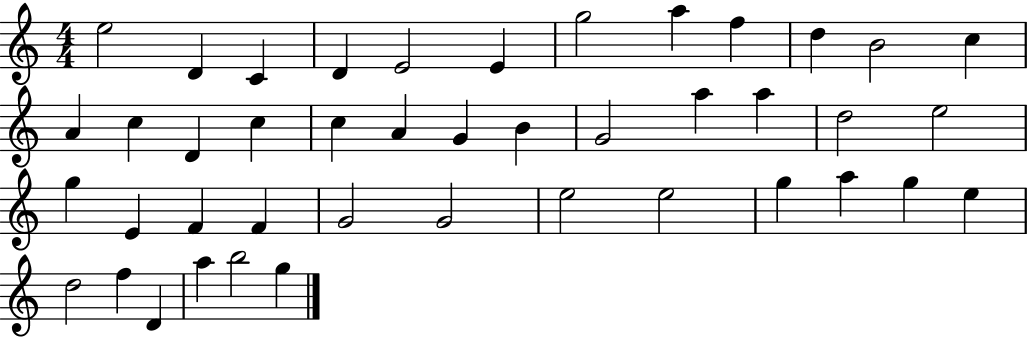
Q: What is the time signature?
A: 4/4